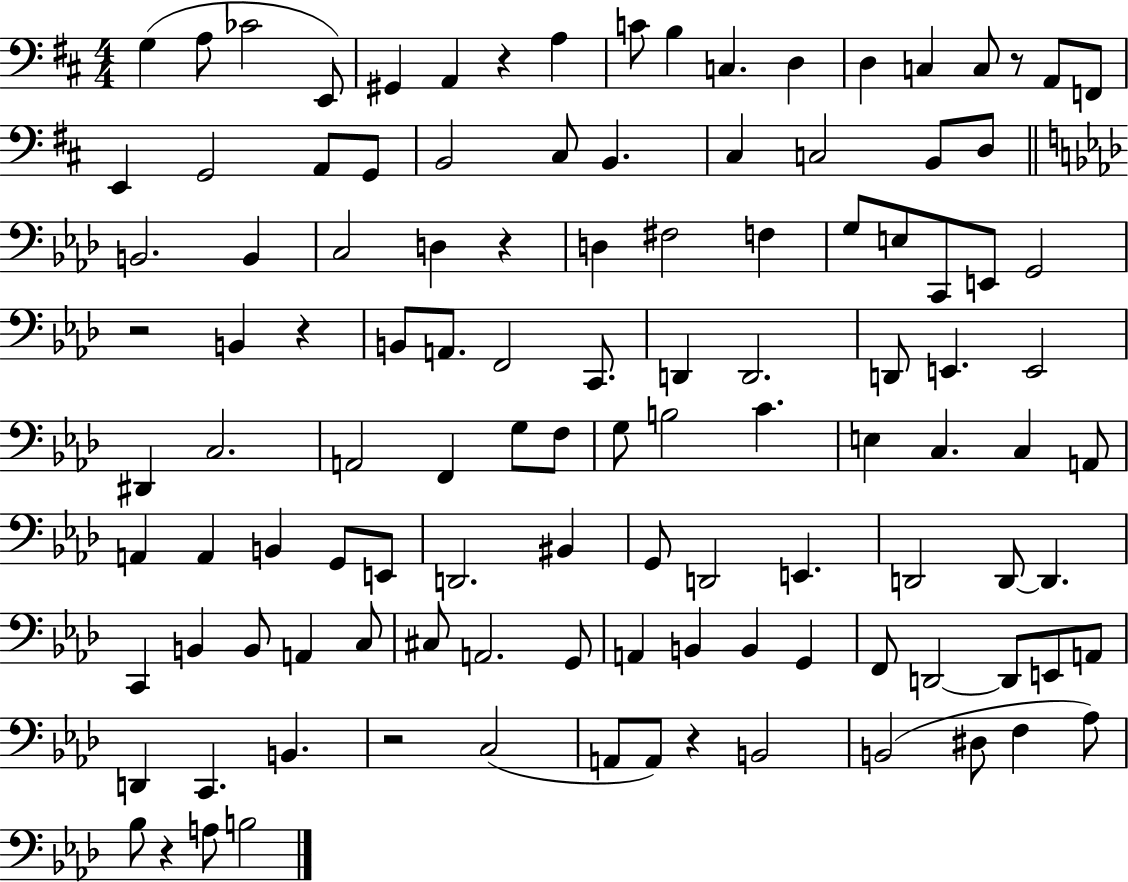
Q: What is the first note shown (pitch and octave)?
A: G3